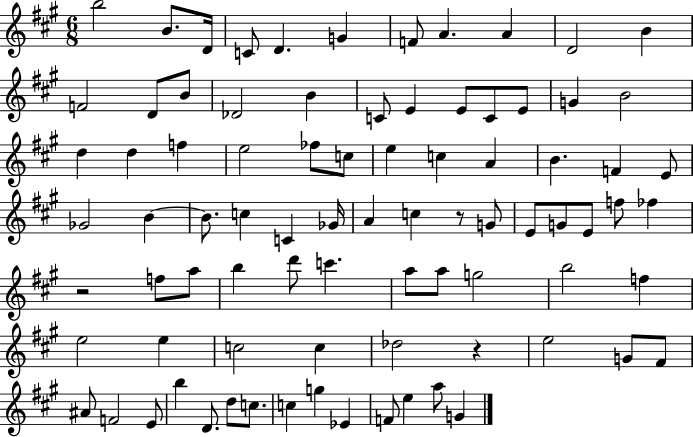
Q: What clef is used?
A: treble